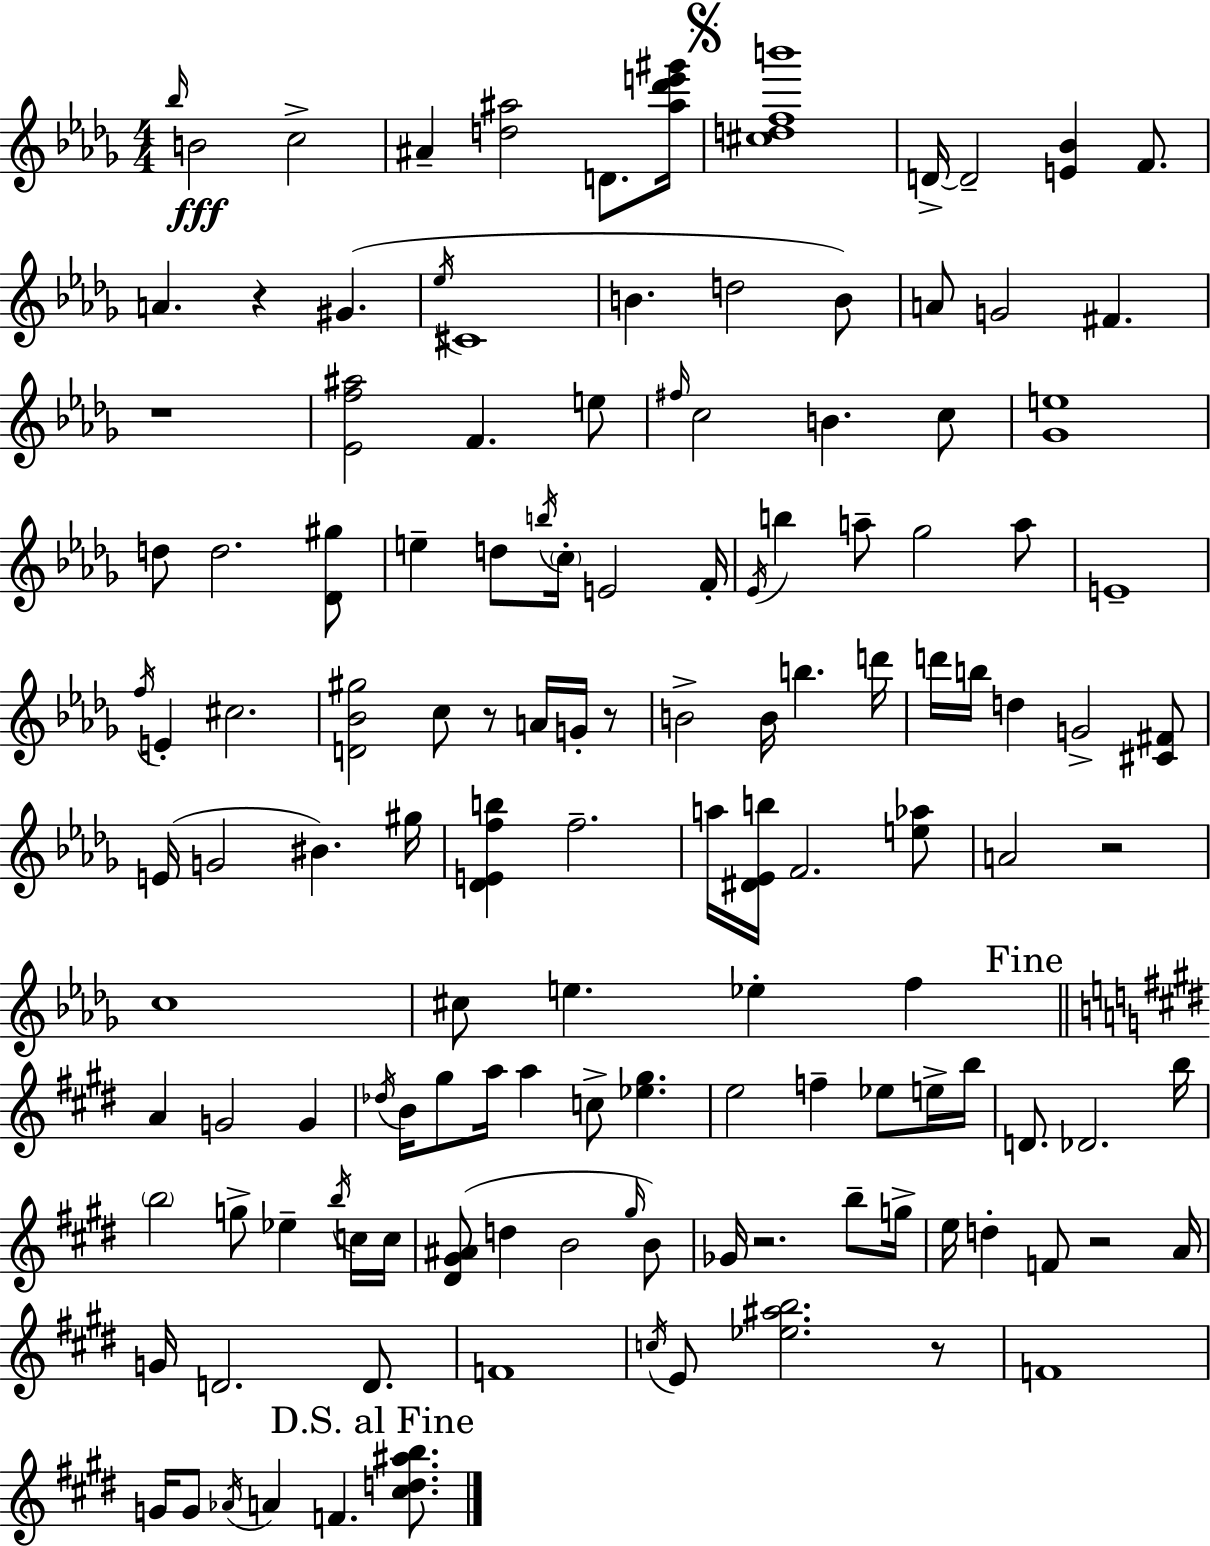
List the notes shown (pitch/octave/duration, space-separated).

{Bb5/s} B4/h C5/h A#4/q [D5,A#5]/h D4/e. [A#5,Db6,E6,G#6]/s [C#5,D5,F5,B6]/w D4/s D4/h [E4,Bb4]/q F4/e. A4/q. R/q G#4/q. {Eb5/s} C#4/w B4/q. D5/h B4/e A4/e G4/h F#4/q. R/w [Eb4,F5,A#5]/h F4/q. E5/e {F#5/s} C5/h B4/q. C5/e [Gb4,E5]/w D5/e D5/h. [Db4,G#5]/e E5/q D5/e {B5/s} C5/s E4/h F4/s {Eb4/s} B5/q A5/e Gb5/h A5/e E4/w {F5/s} E4/q C#5/h. [D4,Bb4,G#5]/h C5/e R/e A4/s G4/s R/e B4/h B4/s B5/q. D6/s D6/s B5/s D5/q G4/h [C#4,F#4]/e E4/s G4/h B#4/q. G#5/s [Db4,E4,F5,B5]/q F5/h. A5/s [D#4,Eb4,B5]/s F4/h. [E5,Ab5]/e A4/h R/h C5/w C#5/e E5/q. Eb5/q F5/q A4/q G4/h G4/q {Db5/s} B4/s G#5/e A5/s A5/q C5/e [Eb5,G#5]/q. E5/h F5/q Eb5/e E5/s B5/s D4/e. Db4/h. B5/s B5/h G5/e Eb5/q {B5/s} C5/s C5/s [D#4,G#4,A#4]/e D5/q B4/h {G#5/s} B4/e Gb4/s R/h. B5/e G5/s E5/s D5/q F4/e R/h A4/s G4/s D4/h. D4/e. F4/w {C5/s} E4/e [Eb5,A#5,B5]/h. R/e F4/w G4/s G4/e {Ab4/s} A4/q F4/q. [C#5,D5,A#5,B5]/e.